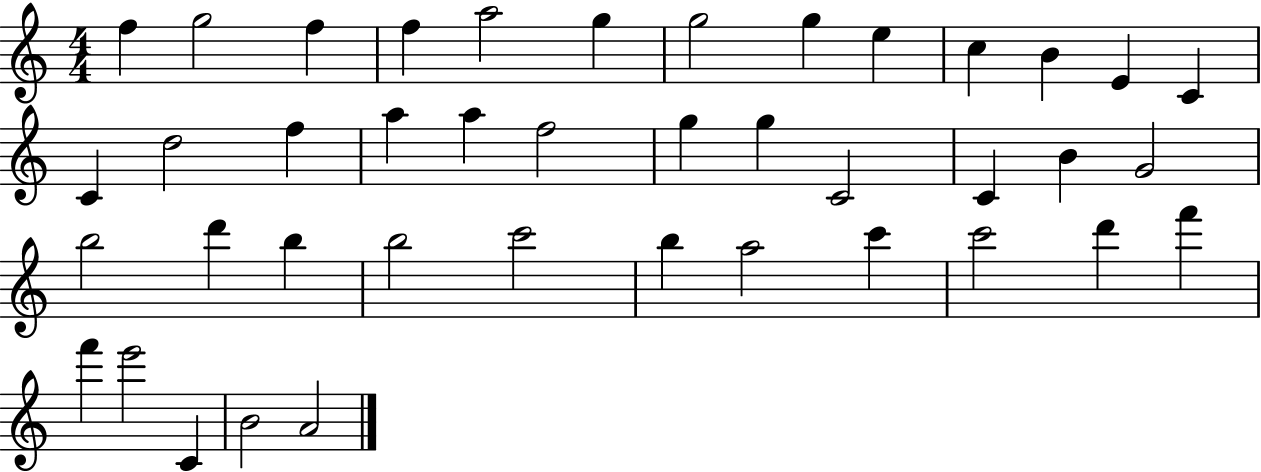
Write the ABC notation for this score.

X:1
T:
M:4/4
L:1/8
K:C
f2 g4 f2 | f2 a4 g2 | g4 g2 e2 | c2 B2 E2 C2 |
C2 d4 f2 | a2 a2 f4 | g2 g2 C4 | C2 B2 G4 |
b4 d'2 b2 | b4 c'4 | b2 a4 c'2 | c'4 d'2 f'2 |
f'2 e'4 C2 | B4 A4 |]